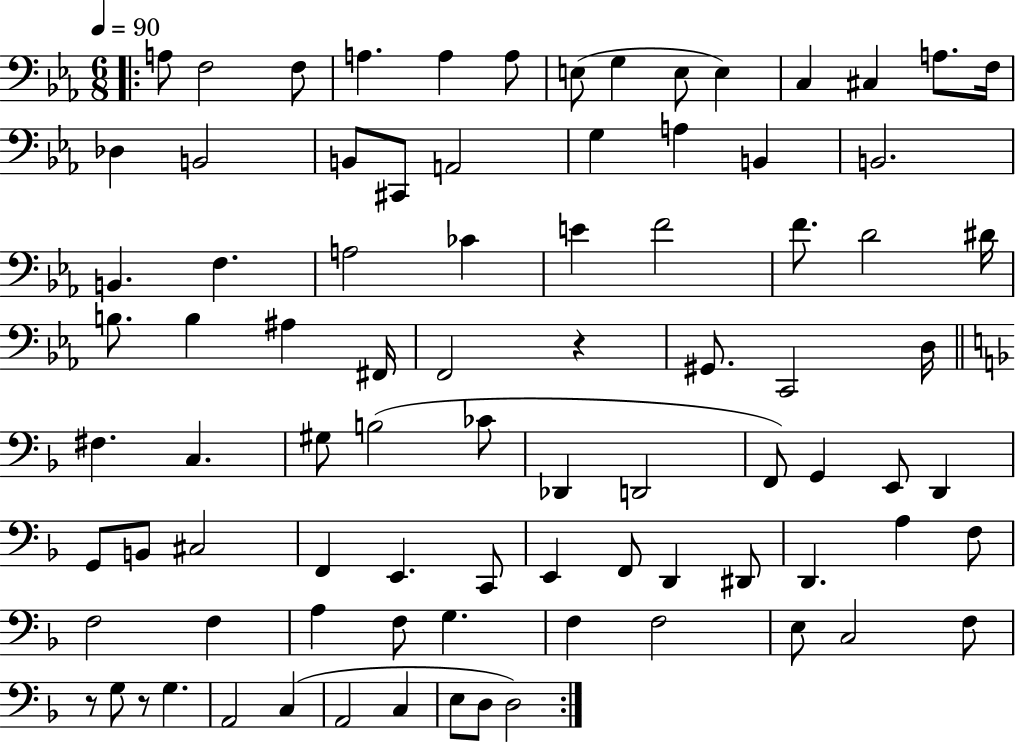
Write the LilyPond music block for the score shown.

{
  \clef bass
  \numericTimeSignature
  \time 6/8
  \key ees \major
  \tempo 4 = 90
  \repeat volta 2 { \bar ".|:" a8 f2 f8 | a4. a4 a8 | e8( g4 e8 e4) | c4 cis4 a8. f16 | \break des4 b,2 | b,8 cis,8 a,2 | g4 a4 b,4 | b,2. | \break b,4. f4. | a2 ces'4 | e'4 f'2 | f'8. d'2 dis'16 | \break b8. b4 ais4 fis,16 | f,2 r4 | gis,8. c,2 d16 | \bar "||" \break \key f \major fis4. c4. | gis8 b2( ces'8 | des,4 d,2 | f,8) g,4 e,8 d,4 | \break g,8 b,8 cis2 | f,4 e,4. c,8 | e,4 f,8 d,4 dis,8 | d,4. a4 f8 | \break f2 f4 | a4 f8 g4. | f4 f2 | e8 c2 f8 | \break r8 g8 r8 g4. | a,2 c4( | a,2 c4 | e8 d8 d2) | \break }
}